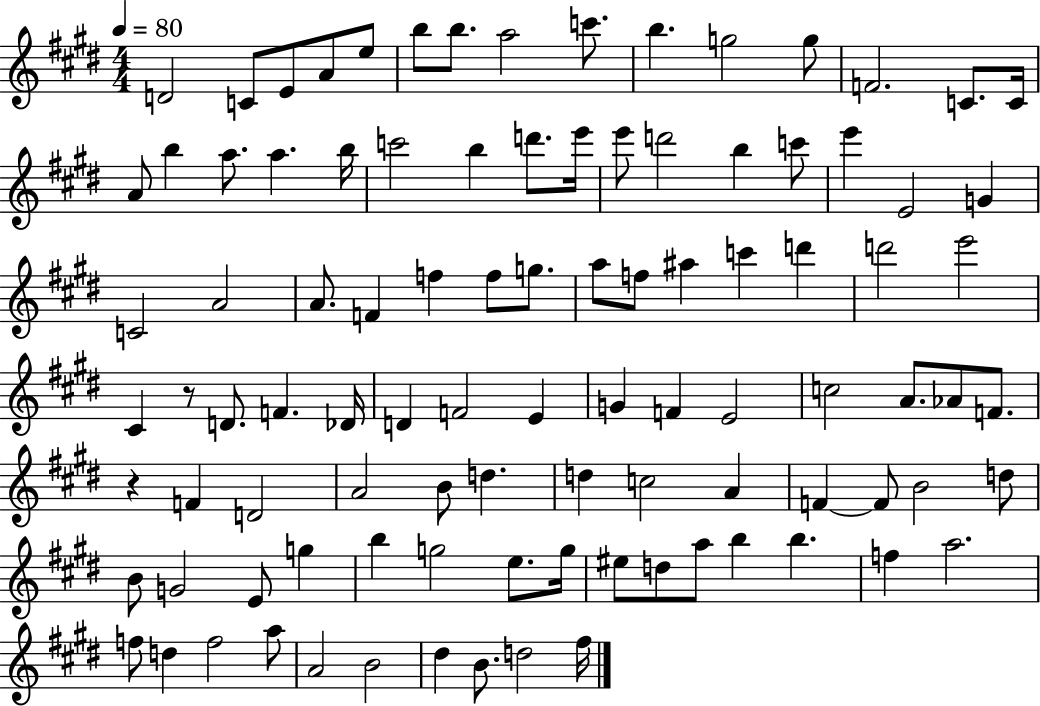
D4/h C4/e E4/e A4/e E5/e B5/e B5/e. A5/h C6/e. B5/q. G5/h G5/e F4/h. C4/e. C4/s A4/e B5/q A5/e. A5/q. B5/s C6/h B5/q D6/e. E6/s E6/e D6/h B5/q C6/e E6/q E4/h G4/q C4/h A4/h A4/e. F4/q F5/q F5/e G5/e. A5/e F5/e A#5/q C6/q D6/q D6/h E6/h C#4/q R/e D4/e. F4/q. Db4/s D4/q F4/h E4/q G4/q F4/q E4/h C5/h A4/e. Ab4/e F4/e. R/q F4/q D4/h A4/h B4/e D5/q. D5/q C5/h A4/q F4/q F4/e B4/h D5/e B4/e G4/h E4/e G5/q B5/q G5/h E5/e. G5/s E#5/e D5/e A5/e B5/q B5/q. F5/q A5/h. F5/e D5/q F5/h A5/e A4/h B4/h D#5/q B4/e. D5/h F#5/s